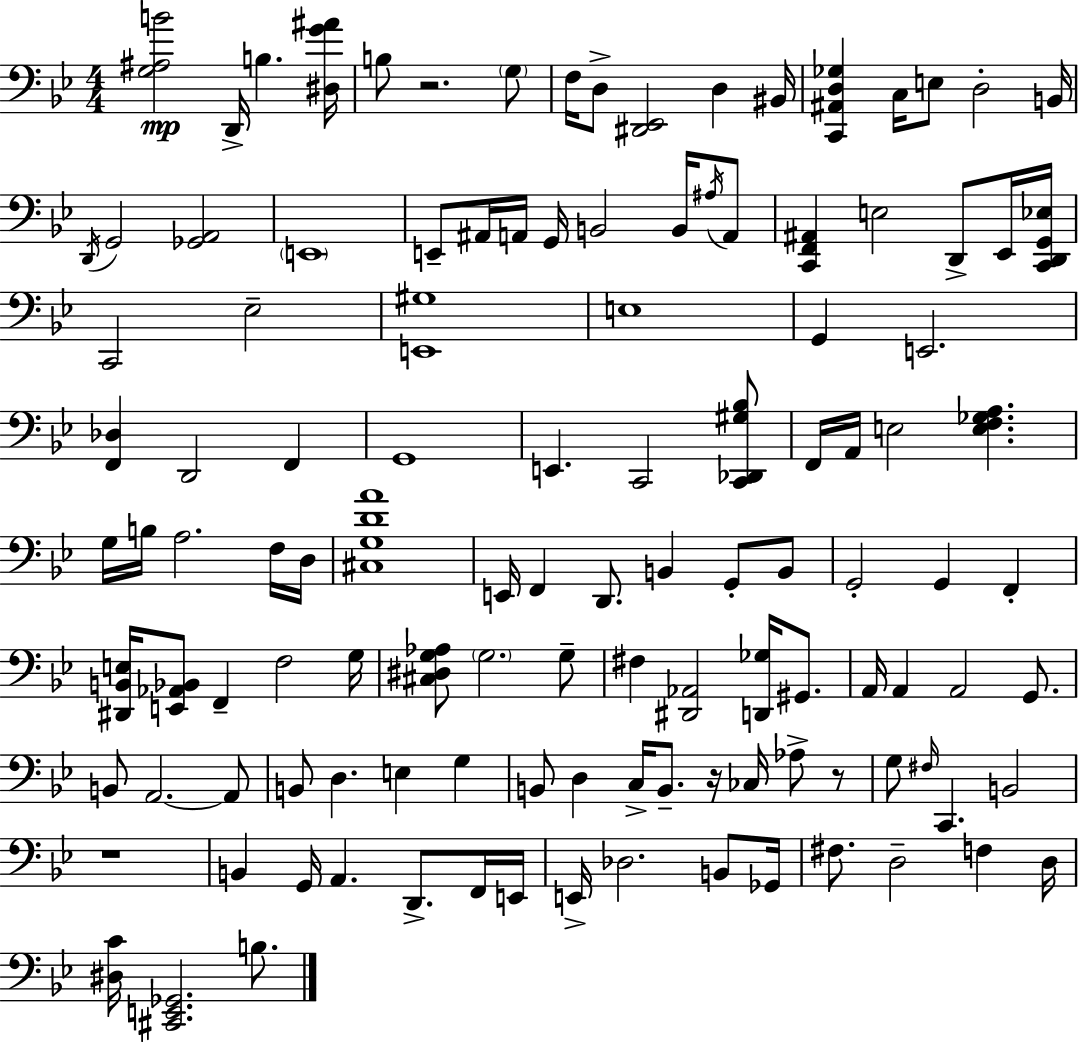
{
  \clef bass
  \numericTimeSignature
  \time 4/4
  \key g \minor
  <g ais b'>2\mp d,16-> b4. <dis g' ais'>16 | b8 r2. \parenthesize g8 | f16 d8-> <dis, ees,>2 d4 bis,16 | <c, ais, d ges>4 c16 e8 d2-. b,16 | \break \acciaccatura { d,16 } g,2 <ges, a,>2 | \parenthesize e,1 | e,8-- ais,16 a,16 g,16 b,2 b,16 \acciaccatura { ais16 } a,8 | <c, f, ais,>4 e2 d,8-> ees,16 <c, d, g, ees>16 | \break c,2 ees2-- | <e, gis>1 | e1 | g,4 e,2. | \break <f, des>4 d,2 f,4 | g,1 | e,4. c,2 <c, des, gis bes>8 | f,16 a,16 e2 <e f ges a>4. | \break g16 b16 a2. f16 d16 | <cis g d' a'>1 | e,16 f,4 d,8. b,4 g,8-. b,8 | g,2-. g,4 f,4-. | \break <dis, b, e>16 <e, aes, bes,>8 f,4-- f2 g16 | <cis dis g aes>8 \parenthesize g2. g8-- | fis4 <dis, aes,>2 <d, ges>16 gis,8. | a,16 a,4 a,2 g,8. | \break b,8 a,2.~ a,8 | b,8 d4. e4 g4 | b,8 d4 c16-> b,8.-- r16 ces16 aes8-> r8 | g8 \grace { fis16 } c,4. b,2 | \break r1 | b,4 g,16 a,4. d,8.-> f,16 e,16 | e,16-> des2. b,8 ges,16 | fis8. d2-- f4 d16 | \break <dis c'>16 <cis, e, ges,>2. b8. | \bar "|."
}